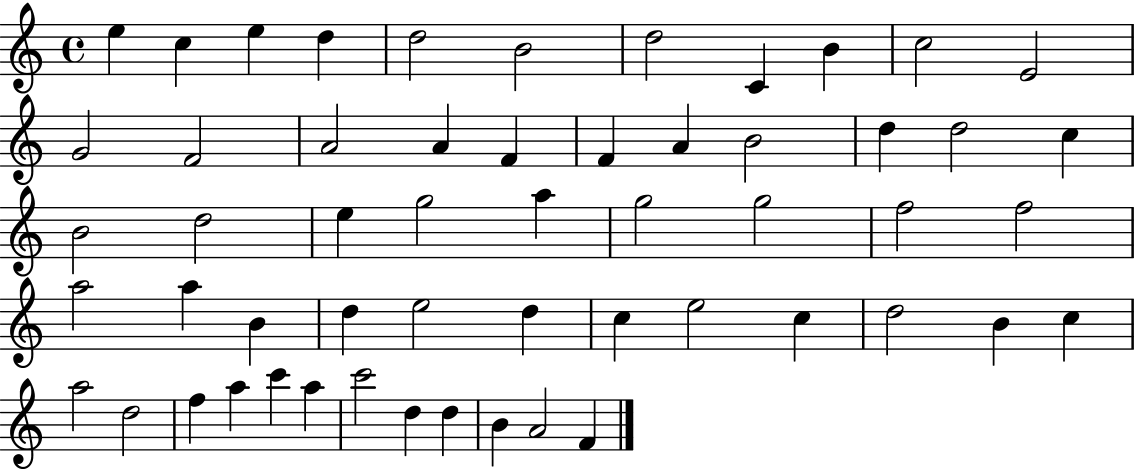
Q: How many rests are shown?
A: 0